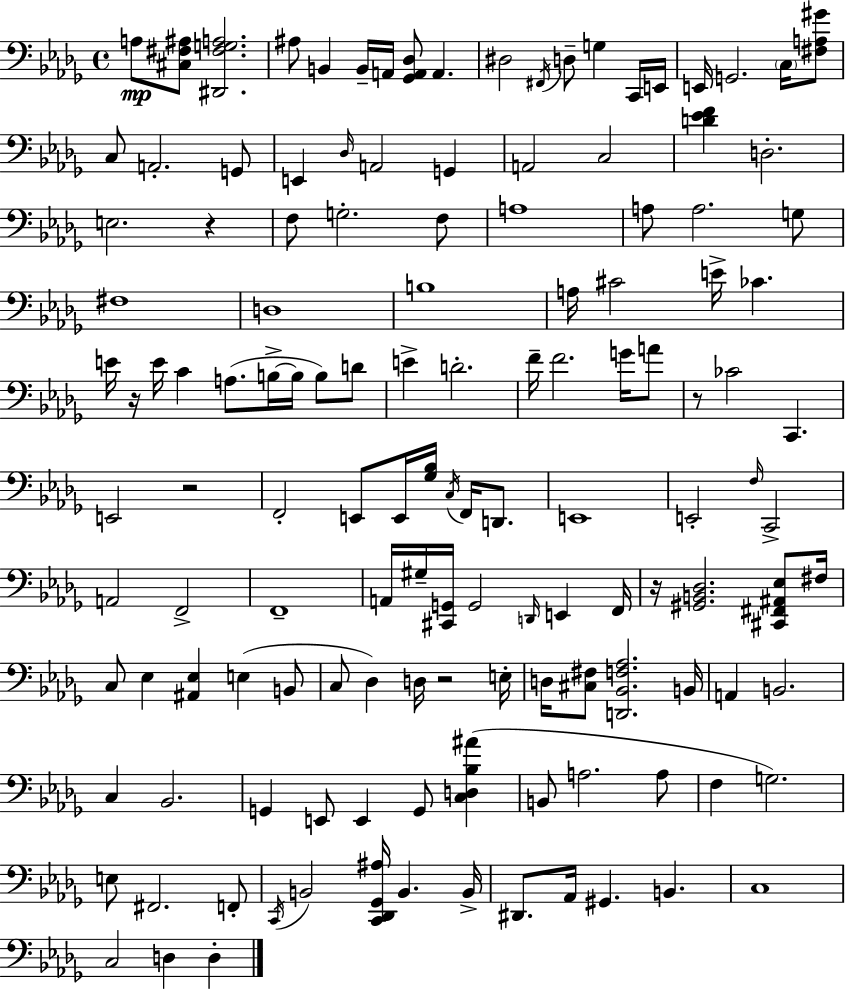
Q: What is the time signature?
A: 4/4